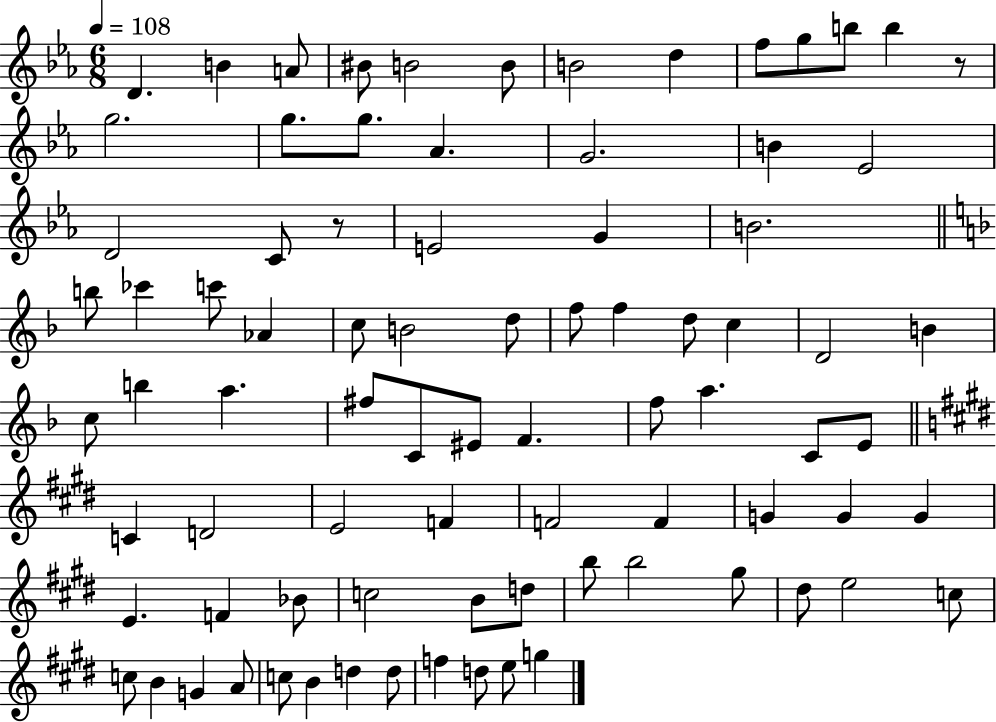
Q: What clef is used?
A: treble